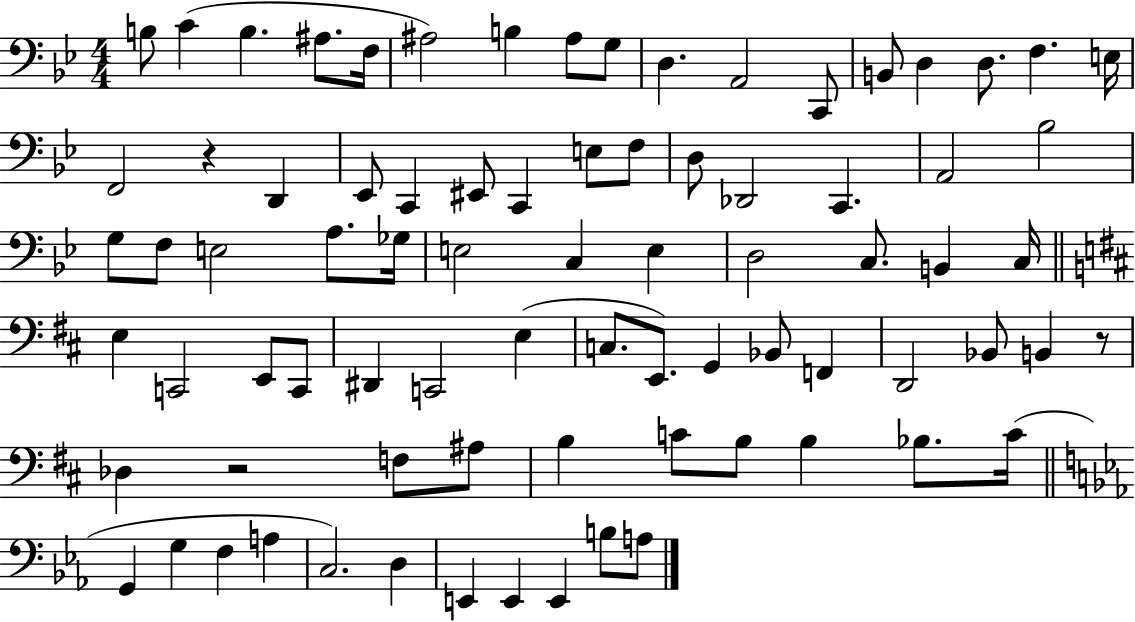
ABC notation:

X:1
T:
M:4/4
L:1/8
K:Bb clef=bass
=B, (C2 =B,3 ^A,3/2 F,/2 | ^A,4) =B,2 ^A, G, | D,3 A,,4 C,, | =B,, D,2 D,3/2 F,3 =E,/2 |
F,,4 z2 D,,2 | E,, C,,2 ^E,, C,,2 =E, F, | D, _D,,4 C,,3 | A,,4 B,4 |
G, F, =E,4 A,3/2 _G,/2 | =E,4 C,2 =E,2 | D,4 C,3/2 =B,,2 C,/2 ||
K:Bm clef=bass
E,2 =C,,4 E,, =C,, | ^D,,2 =C,,4 (E,2 | =C,3/2 E,,3/2) G,,2 _B,, =F,,2 | D,,4 _B,, =B,,2 z |
_D,2 z4 =F, ^A, | B,2 =C B, B,2 _B,3/2 (=C/2 ||
K:Cm clef=bass
G,,2 G,2 F,2 =A,2 | C,6) D,2 | =E,,2 =E,,2 =E,,2 =B, =A, |]